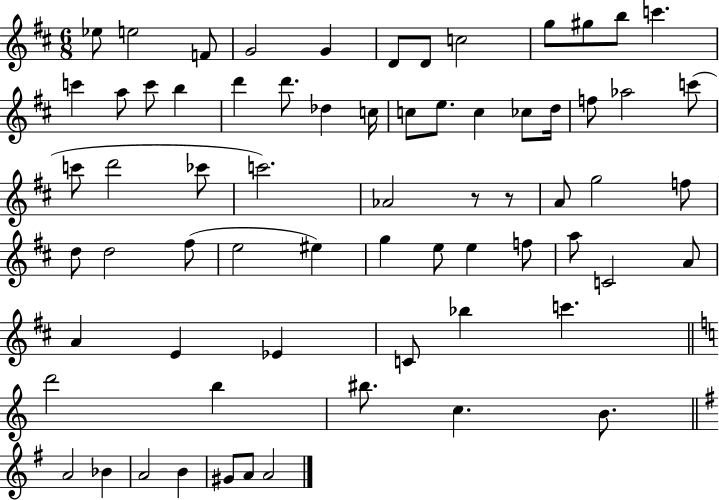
Eb5/e E5/h F4/e G4/h G4/q D4/e D4/e C5/h G5/e G#5/e B5/e C6/q. C6/q A5/e C6/e B5/q D6/q D6/e. Db5/q C5/s C5/e E5/e. C5/q Cb5/e D5/s F5/e Ab5/h C6/e C6/e D6/h Cb6/e C6/h. Ab4/h R/e R/e A4/e G5/h F5/e D5/e D5/h F#5/e E5/h E#5/q G5/q E5/e E5/q F5/e A5/e C4/h A4/e A4/q E4/q Eb4/q C4/e Bb5/q C6/q. D6/h B5/q B#5/e. C5/q. B4/e. A4/h Bb4/q A4/h B4/q G#4/e A4/e A4/h